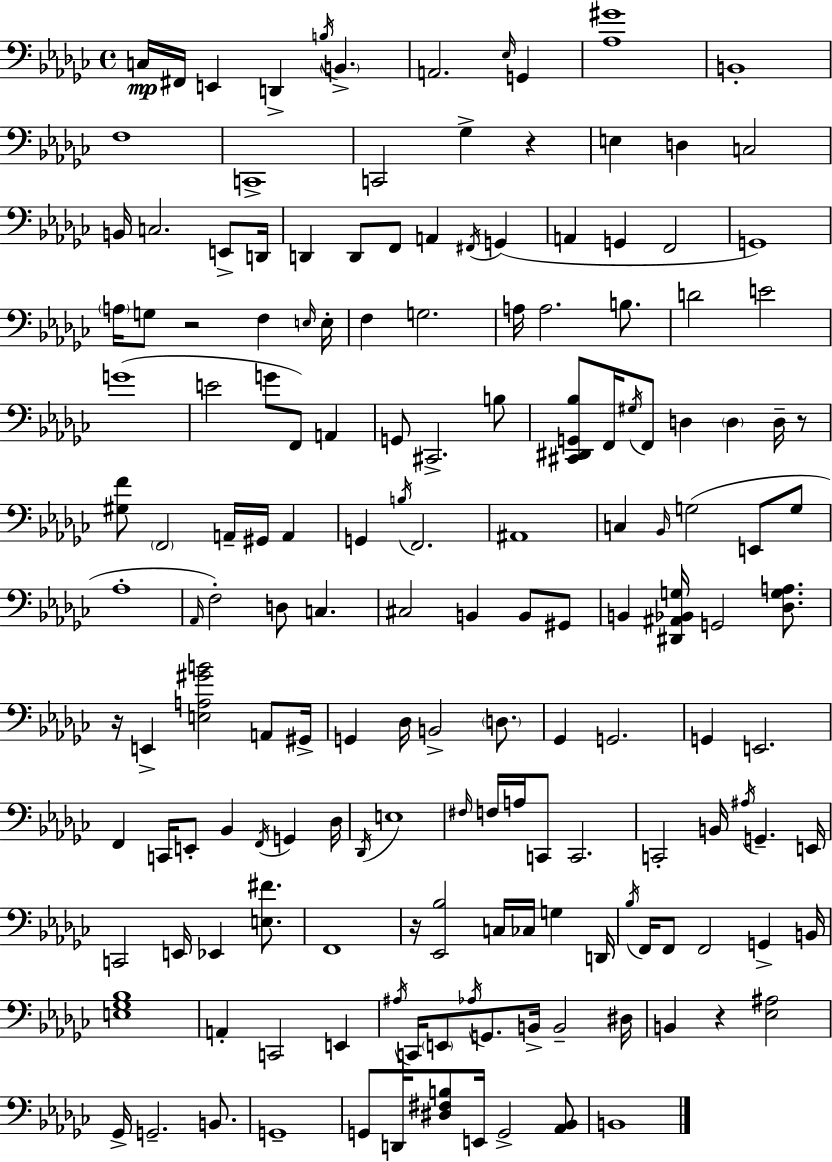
X:1
T:
M:C
L:1/8
K:Ebm clef=bass
!mp!=C,/2 ^F,,/2 =E,,2 !accent!=D,,2 {/=B,/2} !accent!=B,,3 | =A,,6 {E,/2} =G,,2 | [A,^G]8 | .=B,,8 |
F,8 | !accent!=C,,8 | =C,,4 !accent!G,2 z2 | =E,2 =D,2 =C,4 |
=B,,/2 =C,6 !accent!=E,, =D,,/2 | =D,,2 =D,, F,, =A,,2 {/^F,,/2} (=G,,2 | =A,,2 =G,,2 F,,4 | =G,,8) |
=A,/2 =G, z4 F,2 {=E,/2} .=E,/2 | F,2 =G,6 | =A,/2 =A,6 =B,3/2 | =D4 =E4 |
(=G8 | =E4 =G F,,) =A,,2 | =G,, !accent!^C,,6 =B, | [^C,,^D,,=G,,B,] F,,/2 {/^G,/2} F,, =D,2 =D,2 !tenuto!=D,/2 z |
[^G,F] F,,4 !tenuto!=A,,/2 ^G,,/2 =A,,2 | =G,,2 {/=B,/2} F,,6 | ^A,,8 | =C,2 {B,,/2} (=G,4 =E,, =G, |
.A,8 | {A,,/2} .F,4) =D, =C,3 | ^C,4 =B,,2 =B,, ^G,, | =B,,2 [^D,,^A,,_B,,=G,]/2 =G,,4 [_D,=G,=A,]3/2 |
z/2 !accent!=E,,2 [=E,=A,^G=B]4 =A,, !accent!^G,,/2 | =G,,2 D,/2 !accent!=B,,4 =D,3/2 | G,,2 =G,,6 | =G,,2 =E,,6 |
F,,2 =C,,/2 .=E,, B,,2 {/F,,/2} =G,,2 D,/2 | {/D,,/2} =E,8 | {^F,/2} =F,/2 =A,/2 =C,, =C,,6 | .=C,,4 =B,,/2 {/^A,/2} !tenuto!=G,,3 =E,,/2 |
=C,,4 =E,,/2 _E,,2 [=E,^F]3/2 | F,,8 | z/2 [E,,B,]4 =C,/2 _C,/2 =G,2 =D,,/2 | {/B,/2} F,,/2 F,, F,,4 !accent!=G,,2 =B,,/2 |
[=E,G,B,]8 | .=A,,2 =C,,4 =E,,2 | {/^A,/2} =C,,/2 =E,, {/_A,/2} =G,,3/2 !accent!=B,,/2 !tenuto!=B,,4 ^D,/2 | =B,,2 z2 [E,^A,]4 |
!accent!G,,/2 !tenuto!=G,,6 =B,,3/2 | !tenuto!=G,,8 | =G,, =D,,/2 [^D,^F,=B,] =E,,/2 !accent!=G,,4 [A,,_B,,] | =B,,8 |]